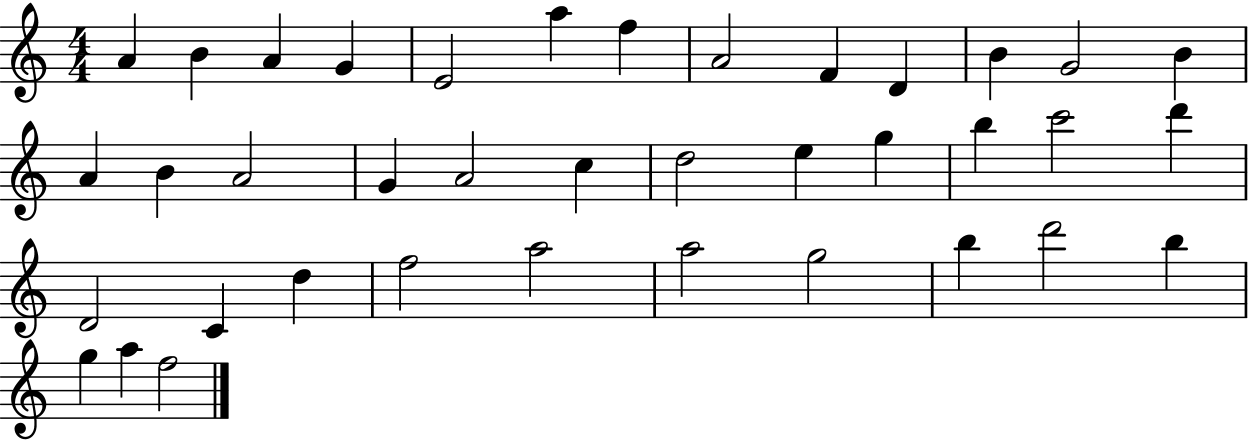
A4/q B4/q A4/q G4/q E4/h A5/q F5/q A4/h F4/q D4/q B4/q G4/h B4/q A4/q B4/q A4/h G4/q A4/h C5/q D5/h E5/q G5/q B5/q C6/h D6/q D4/h C4/q D5/q F5/h A5/h A5/h G5/h B5/q D6/h B5/q G5/q A5/q F5/h